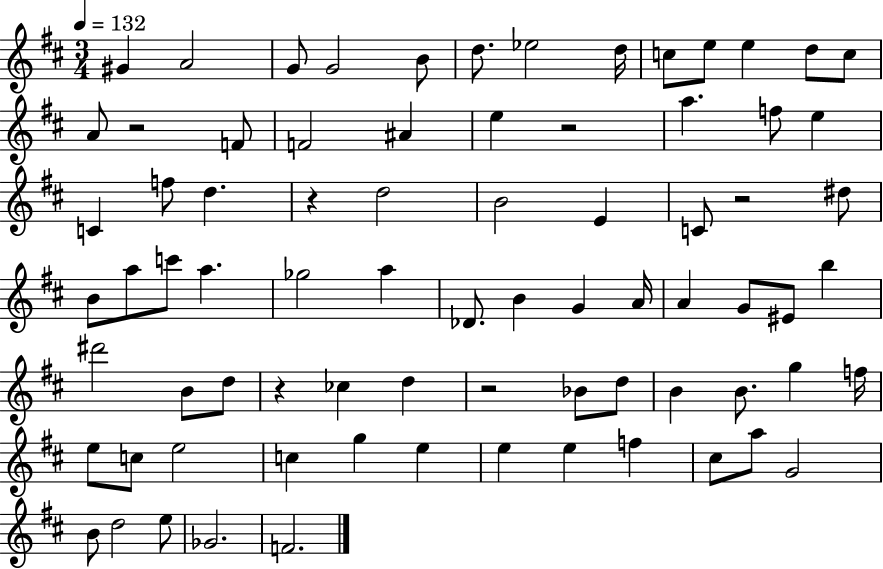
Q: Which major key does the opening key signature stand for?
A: D major